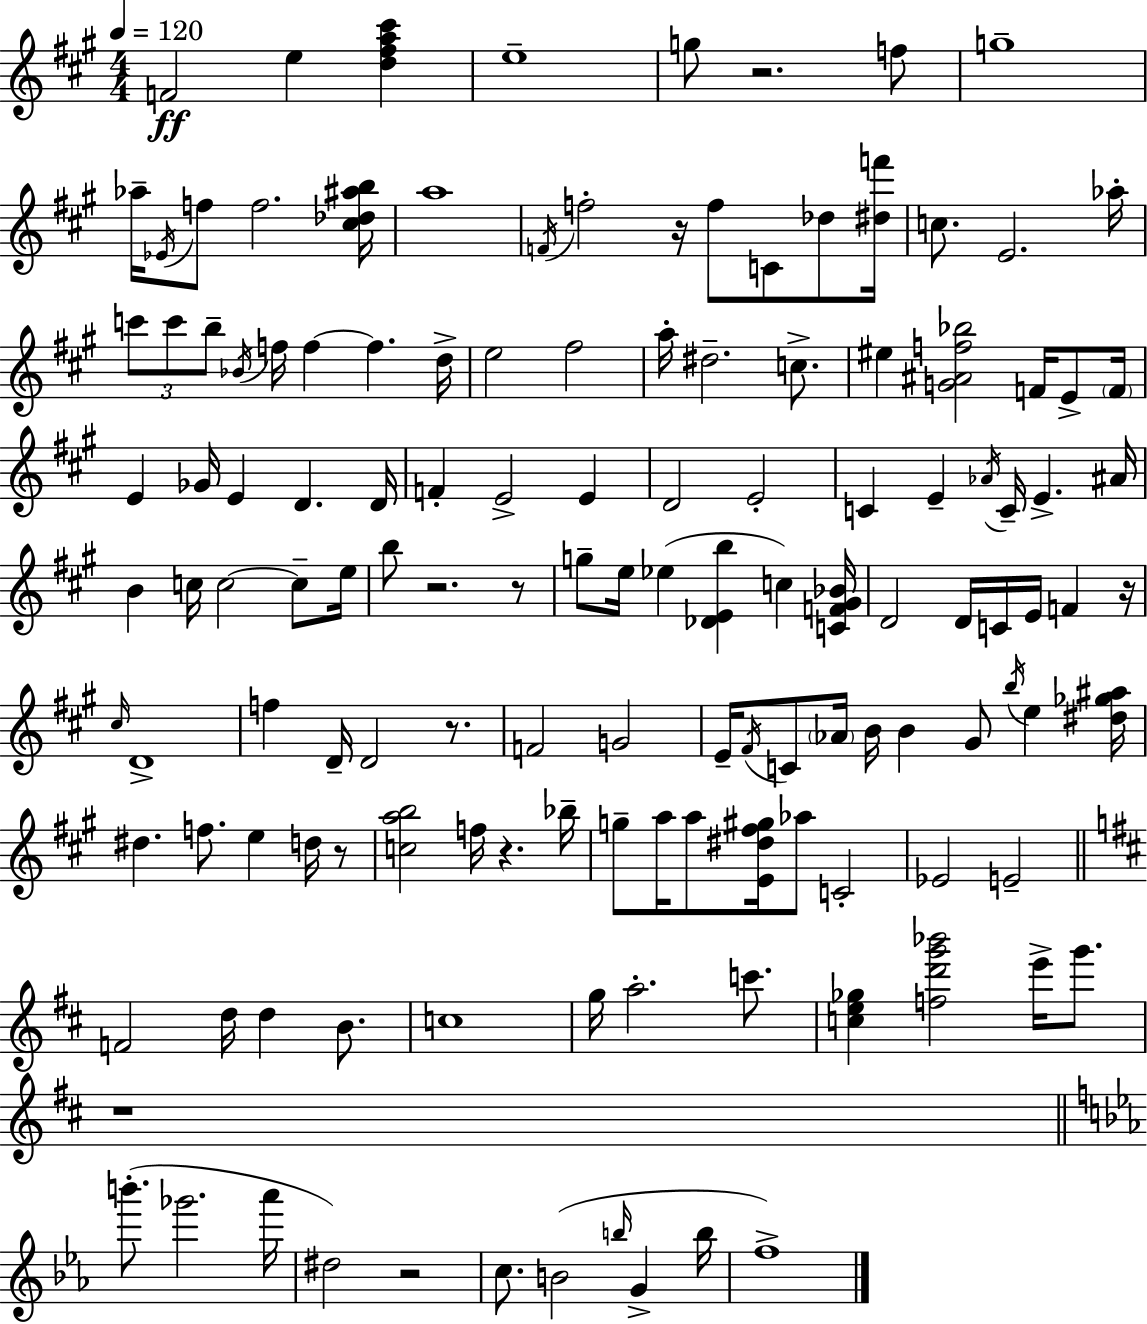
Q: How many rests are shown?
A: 10